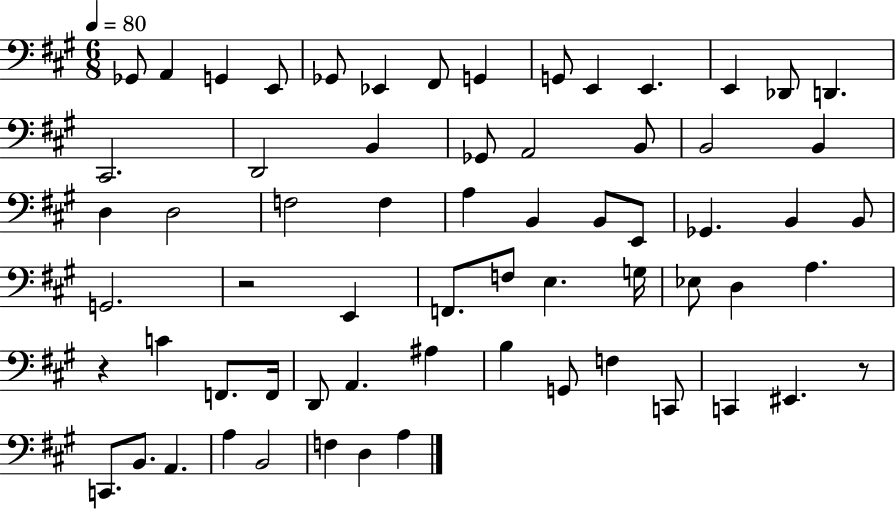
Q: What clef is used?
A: bass